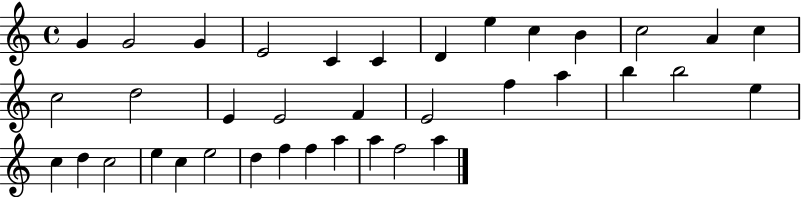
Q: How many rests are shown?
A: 0